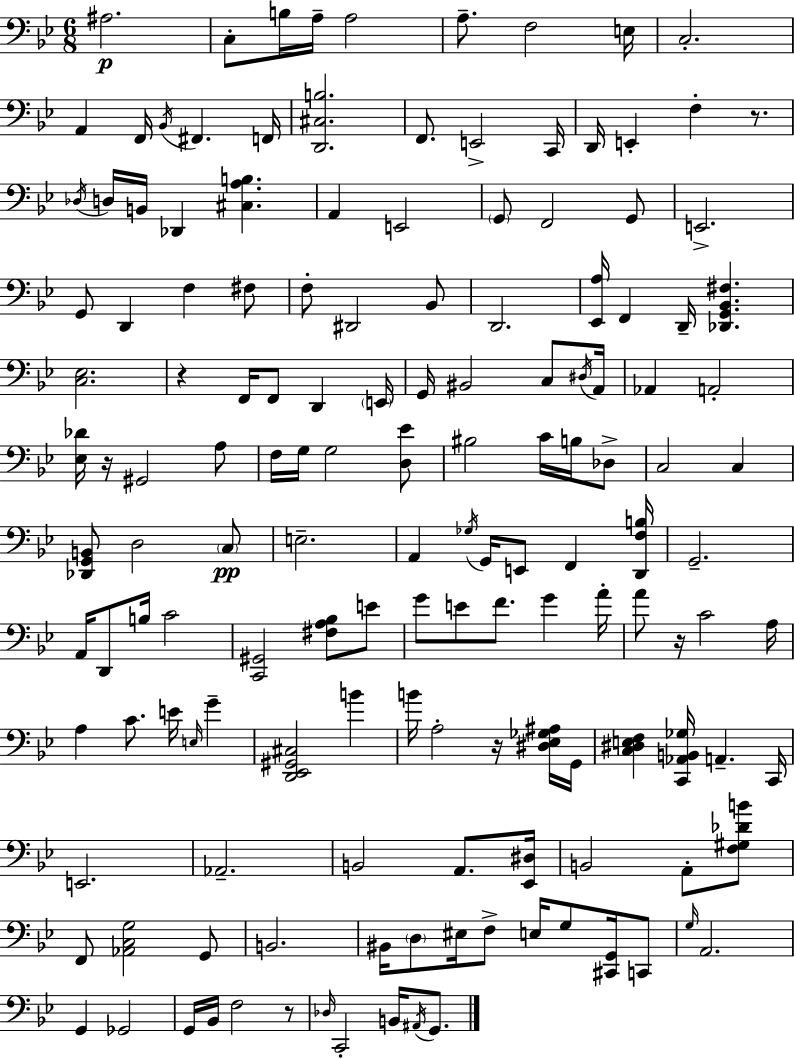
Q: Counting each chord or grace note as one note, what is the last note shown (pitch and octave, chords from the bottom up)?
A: G2